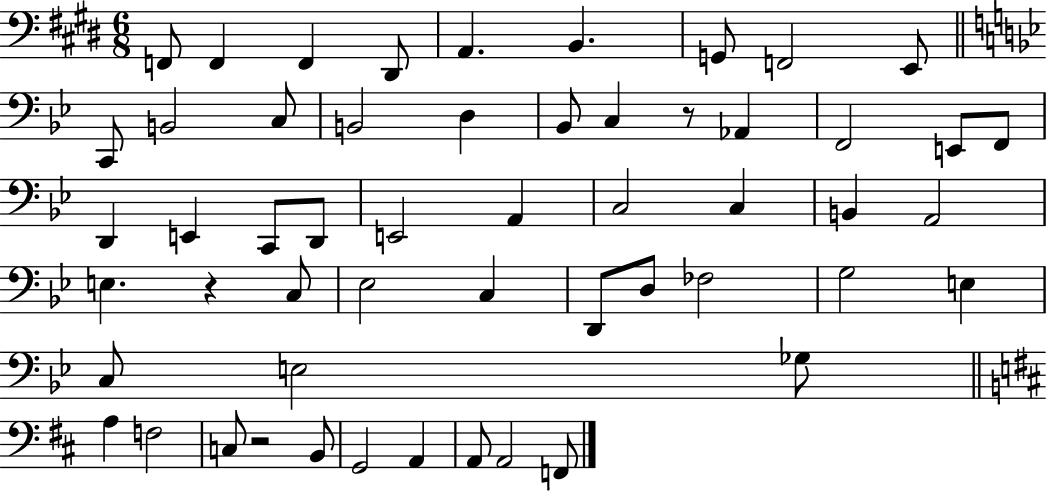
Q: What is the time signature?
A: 6/8